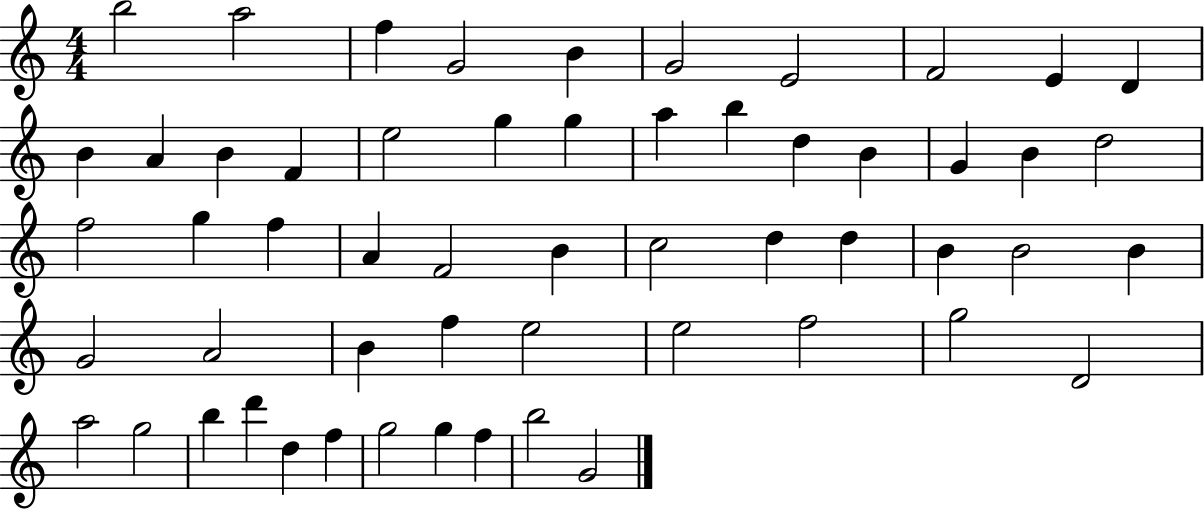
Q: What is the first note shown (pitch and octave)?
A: B5